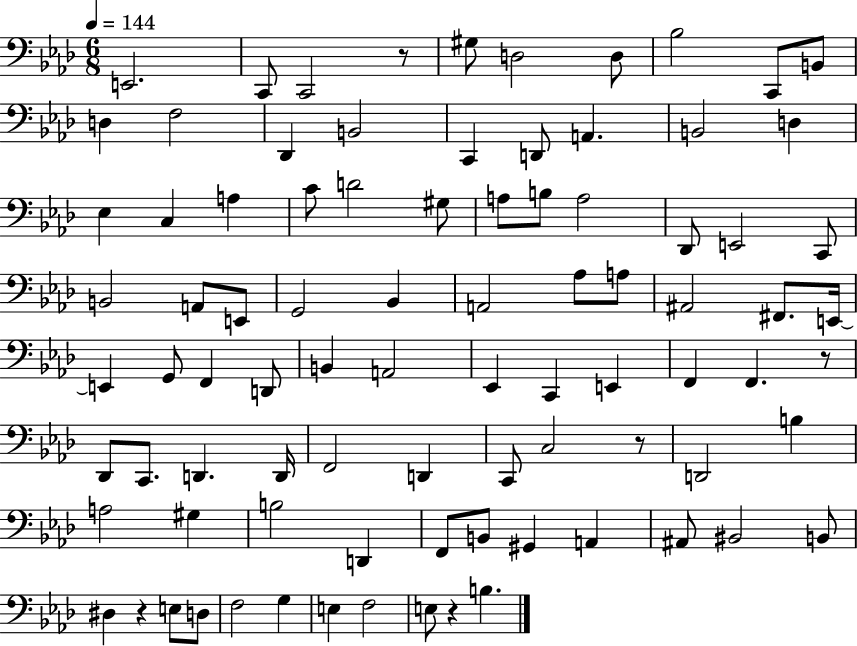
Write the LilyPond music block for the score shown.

{
  \clef bass
  \numericTimeSignature
  \time 6/8
  \key aes \major
  \tempo 4 = 144
  e,2. | c,8 c,2 r8 | gis8 d2 d8 | bes2 c,8 b,8 | \break d4 f2 | des,4 b,2 | c,4 d,8 a,4. | b,2 d4 | \break ees4 c4 a4 | c'8 d'2 gis8 | a8 b8 a2 | des,8 e,2 c,8 | \break b,2 a,8 e,8 | g,2 bes,4 | a,2 aes8 a8 | ais,2 fis,8. e,16~ | \break e,4 g,8 f,4 d,8 | b,4 a,2 | ees,4 c,4 e,4 | f,4 f,4. r8 | \break des,8 c,8. d,4. d,16 | f,2 d,4 | c,8 c2 r8 | d,2 b4 | \break a2 gis4 | b2 d,4 | f,8 b,8 gis,4 a,4 | ais,8 bis,2 b,8 | \break dis4 r4 e8 d8 | f2 g4 | e4 f2 | e8 r4 b4. | \break \bar "|."
}